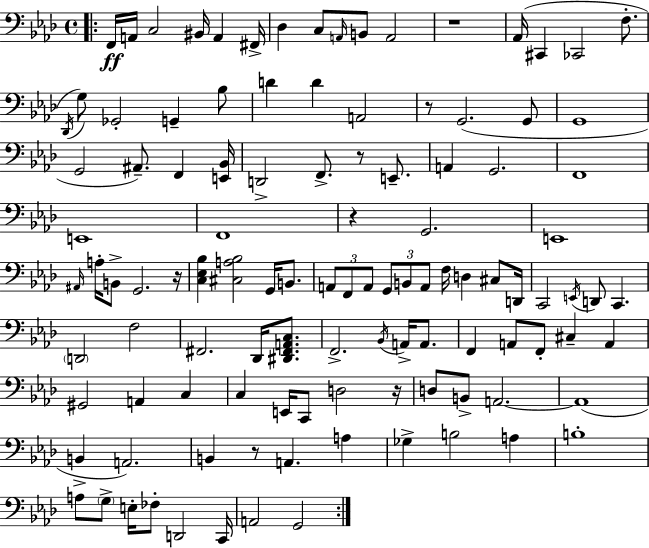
{
  \clef bass
  \time 4/4
  \defaultTimeSignature
  \key aes \major
  \repeat volta 2 { \bar ".|:" f,16\ff a,16 c2 bis,16 a,4 fis,16-> | des4 c8 \grace { a,16 } b,8 a,2 | r1 | aes,16( cis,4 ces,2 f8.-. | \break \acciaccatura { des,16 }) g8 ges,2-. g,4-- bes8 | d'4 d'4 a,2 | r8 g,2.( g,8 | g,1 | \break g,2 ais,8.--) f,4 <e, bes,>16 | d,2-> f,8.-> r8 e,8.-- | a,4 g,2. | f,1 | \break e,1 | f,1 | r4 g,2. | e,1 | \break \grace { ais,16 } a16-. b,8-> g,2. r16 | <c ees bes>4 <cis a bes>2 g,16 b,8. | \tuplet 3/2 { a,8 f,8 a,8 } \tuplet 3/2 { g,8 b,8 a,8 } f16 d4 cis8 d,16 | c,2 \acciaccatura { e,16 } d,8 c,4. | \break \parenthesize d,2 f2 | fis,2. des,16 <dis, fis, a, c>8. | f,2.-> \acciaccatura { bes,16 } a,16-> a,8. | f,4 a,8 f,8-. cis4-- a,4 | \break gis,2 a,4 c4 | c4 e,16 c,8 d2 r16 | d8 b,8-> a,2.~ | a,1( | \break b,4-> a,2.) | b,4 r8 a,4. a4 | ges4-> b2 a4 | b1-. | \break a8 \parenthesize g8-> e16-. fes8-. d,2 c,16 | a,2 g,2 | }
}